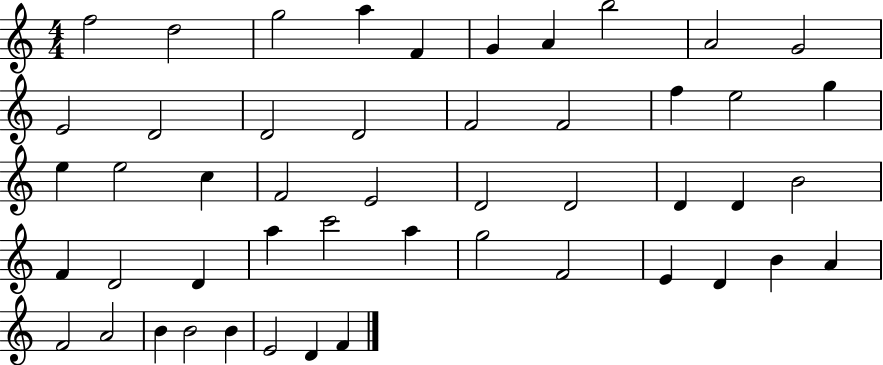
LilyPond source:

{
  \clef treble
  \numericTimeSignature
  \time 4/4
  \key c \major
  f''2 d''2 | g''2 a''4 f'4 | g'4 a'4 b''2 | a'2 g'2 | \break e'2 d'2 | d'2 d'2 | f'2 f'2 | f''4 e''2 g''4 | \break e''4 e''2 c''4 | f'2 e'2 | d'2 d'2 | d'4 d'4 b'2 | \break f'4 d'2 d'4 | a''4 c'''2 a''4 | g''2 f'2 | e'4 d'4 b'4 a'4 | \break f'2 a'2 | b'4 b'2 b'4 | e'2 d'4 f'4 | \bar "|."
}